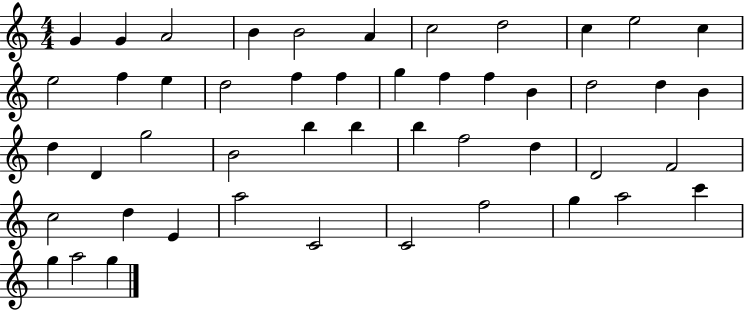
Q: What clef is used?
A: treble